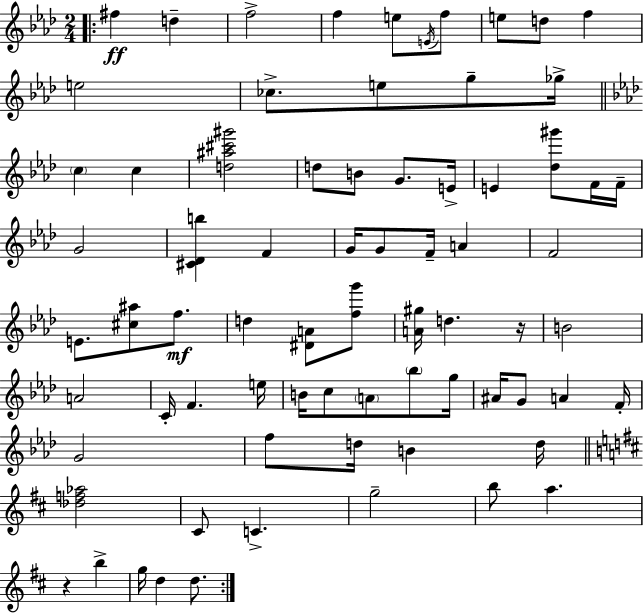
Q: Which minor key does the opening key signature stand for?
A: F minor